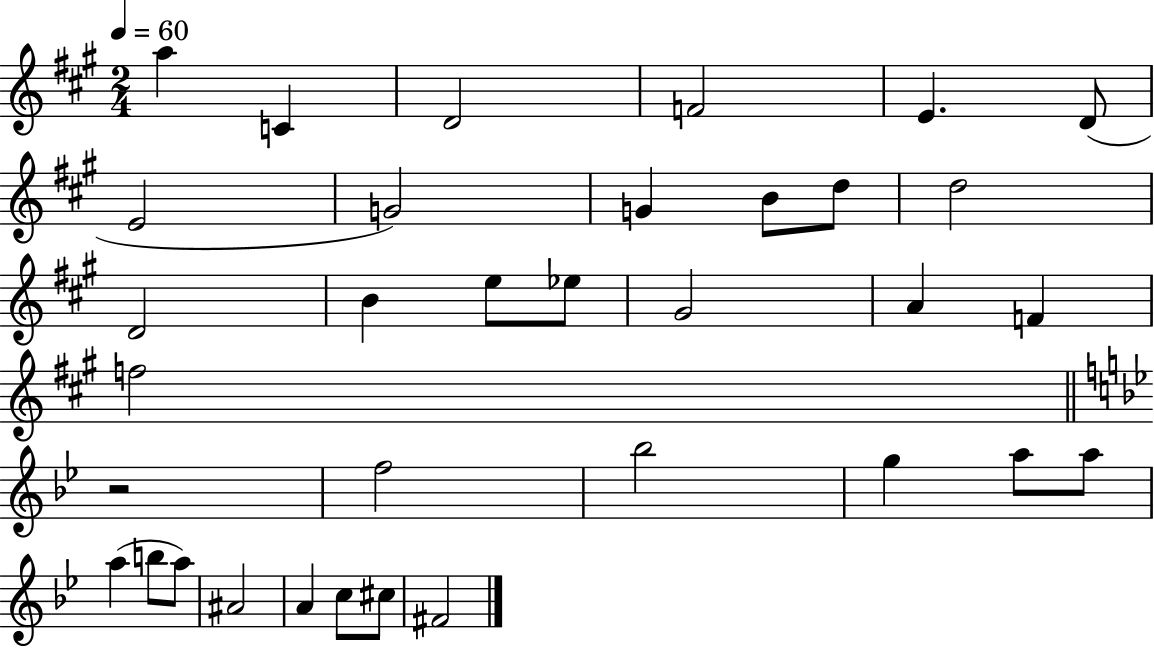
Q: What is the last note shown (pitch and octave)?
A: F#4